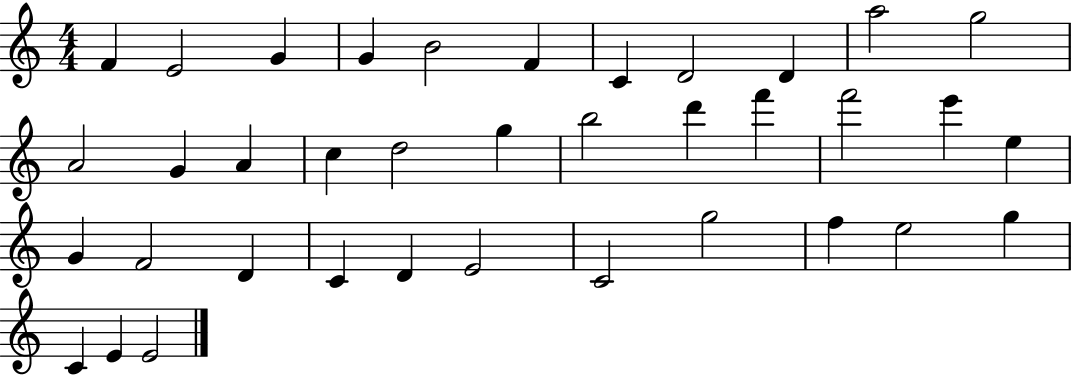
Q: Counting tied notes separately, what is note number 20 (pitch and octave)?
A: F6